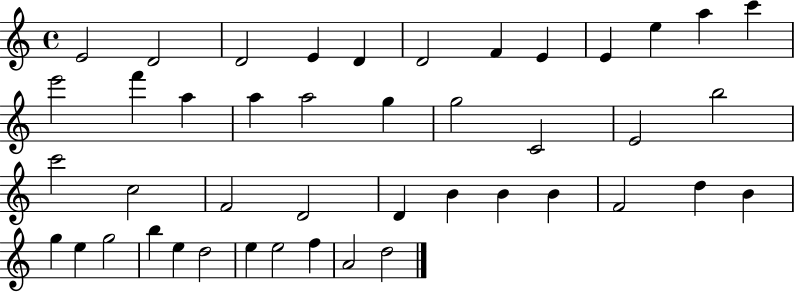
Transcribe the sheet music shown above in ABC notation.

X:1
T:
M:C
L:1/8
K:C
E4 D4 | D4 E2 D2 | D4 F2 E2 | E2 e2 a2 c'2 |
e'4 f'2 a2 | a2 a4 g2 | g4 C4 | E4 b4 |
c'4 c4 | F4 D4 | D2 B2 B2 B2 | F4 d2 B2 |
g2 e2 g4 | b2 e2 d4 | e2 e4 f2 | A4 d4 |]